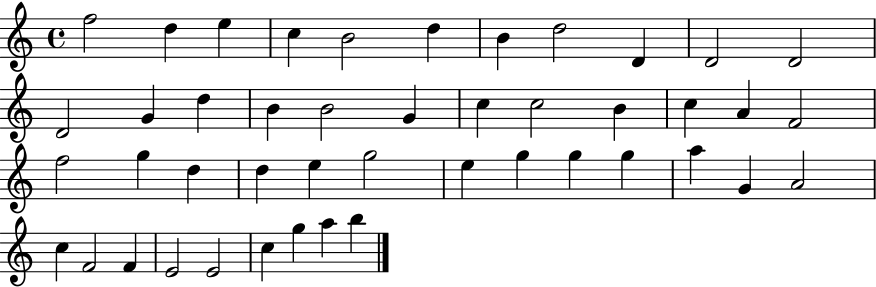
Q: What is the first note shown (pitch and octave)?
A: F5